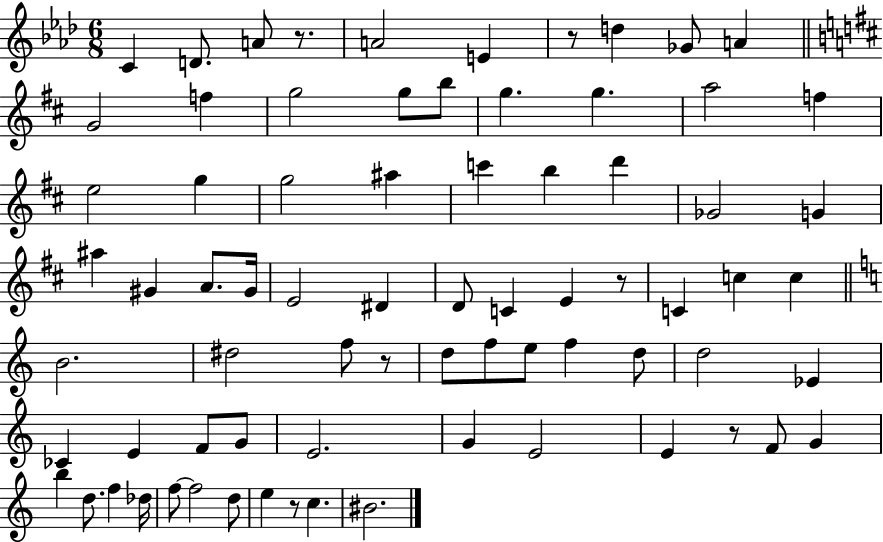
C4/q D4/e. A4/e R/e. A4/h E4/q R/e D5/q Gb4/e A4/q G4/h F5/q G5/h G5/e B5/e G5/q. G5/q. A5/h F5/q E5/h G5/q G5/h A#5/q C6/q B5/q D6/q Gb4/h G4/q A#5/q G#4/q A4/e. G#4/s E4/h D#4/q D4/e C4/q E4/q R/e C4/q C5/q C5/q B4/h. D#5/h F5/e R/e D5/e F5/e E5/e F5/q D5/e D5/h Eb4/q Cb4/q E4/q F4/e G4/e E4/h. G4/q E4/h E4/q R/e F4/e G4/q B5/q D5/e. F5/q Db5/s F5/e F5/h D5/e E5/q R/e C5/q. B#4/h.